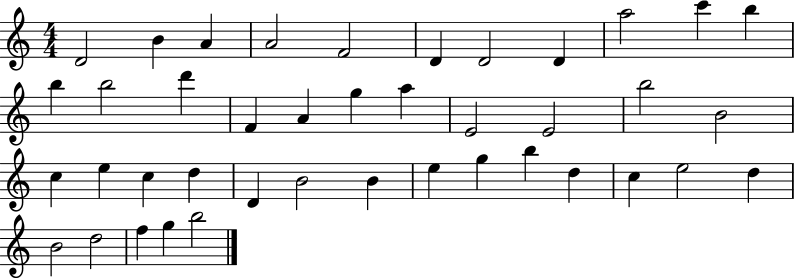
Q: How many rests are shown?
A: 0